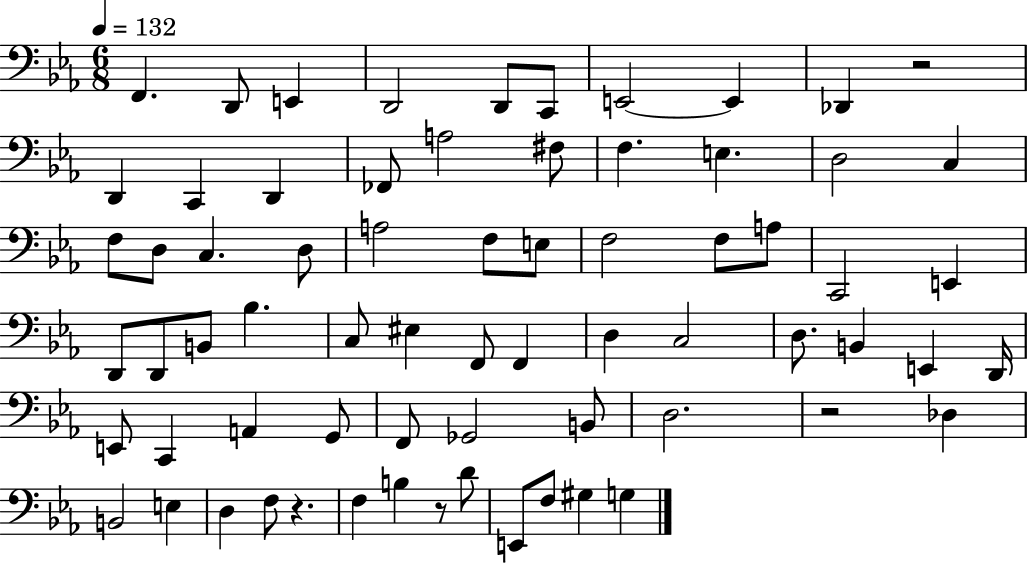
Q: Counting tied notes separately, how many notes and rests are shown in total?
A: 69